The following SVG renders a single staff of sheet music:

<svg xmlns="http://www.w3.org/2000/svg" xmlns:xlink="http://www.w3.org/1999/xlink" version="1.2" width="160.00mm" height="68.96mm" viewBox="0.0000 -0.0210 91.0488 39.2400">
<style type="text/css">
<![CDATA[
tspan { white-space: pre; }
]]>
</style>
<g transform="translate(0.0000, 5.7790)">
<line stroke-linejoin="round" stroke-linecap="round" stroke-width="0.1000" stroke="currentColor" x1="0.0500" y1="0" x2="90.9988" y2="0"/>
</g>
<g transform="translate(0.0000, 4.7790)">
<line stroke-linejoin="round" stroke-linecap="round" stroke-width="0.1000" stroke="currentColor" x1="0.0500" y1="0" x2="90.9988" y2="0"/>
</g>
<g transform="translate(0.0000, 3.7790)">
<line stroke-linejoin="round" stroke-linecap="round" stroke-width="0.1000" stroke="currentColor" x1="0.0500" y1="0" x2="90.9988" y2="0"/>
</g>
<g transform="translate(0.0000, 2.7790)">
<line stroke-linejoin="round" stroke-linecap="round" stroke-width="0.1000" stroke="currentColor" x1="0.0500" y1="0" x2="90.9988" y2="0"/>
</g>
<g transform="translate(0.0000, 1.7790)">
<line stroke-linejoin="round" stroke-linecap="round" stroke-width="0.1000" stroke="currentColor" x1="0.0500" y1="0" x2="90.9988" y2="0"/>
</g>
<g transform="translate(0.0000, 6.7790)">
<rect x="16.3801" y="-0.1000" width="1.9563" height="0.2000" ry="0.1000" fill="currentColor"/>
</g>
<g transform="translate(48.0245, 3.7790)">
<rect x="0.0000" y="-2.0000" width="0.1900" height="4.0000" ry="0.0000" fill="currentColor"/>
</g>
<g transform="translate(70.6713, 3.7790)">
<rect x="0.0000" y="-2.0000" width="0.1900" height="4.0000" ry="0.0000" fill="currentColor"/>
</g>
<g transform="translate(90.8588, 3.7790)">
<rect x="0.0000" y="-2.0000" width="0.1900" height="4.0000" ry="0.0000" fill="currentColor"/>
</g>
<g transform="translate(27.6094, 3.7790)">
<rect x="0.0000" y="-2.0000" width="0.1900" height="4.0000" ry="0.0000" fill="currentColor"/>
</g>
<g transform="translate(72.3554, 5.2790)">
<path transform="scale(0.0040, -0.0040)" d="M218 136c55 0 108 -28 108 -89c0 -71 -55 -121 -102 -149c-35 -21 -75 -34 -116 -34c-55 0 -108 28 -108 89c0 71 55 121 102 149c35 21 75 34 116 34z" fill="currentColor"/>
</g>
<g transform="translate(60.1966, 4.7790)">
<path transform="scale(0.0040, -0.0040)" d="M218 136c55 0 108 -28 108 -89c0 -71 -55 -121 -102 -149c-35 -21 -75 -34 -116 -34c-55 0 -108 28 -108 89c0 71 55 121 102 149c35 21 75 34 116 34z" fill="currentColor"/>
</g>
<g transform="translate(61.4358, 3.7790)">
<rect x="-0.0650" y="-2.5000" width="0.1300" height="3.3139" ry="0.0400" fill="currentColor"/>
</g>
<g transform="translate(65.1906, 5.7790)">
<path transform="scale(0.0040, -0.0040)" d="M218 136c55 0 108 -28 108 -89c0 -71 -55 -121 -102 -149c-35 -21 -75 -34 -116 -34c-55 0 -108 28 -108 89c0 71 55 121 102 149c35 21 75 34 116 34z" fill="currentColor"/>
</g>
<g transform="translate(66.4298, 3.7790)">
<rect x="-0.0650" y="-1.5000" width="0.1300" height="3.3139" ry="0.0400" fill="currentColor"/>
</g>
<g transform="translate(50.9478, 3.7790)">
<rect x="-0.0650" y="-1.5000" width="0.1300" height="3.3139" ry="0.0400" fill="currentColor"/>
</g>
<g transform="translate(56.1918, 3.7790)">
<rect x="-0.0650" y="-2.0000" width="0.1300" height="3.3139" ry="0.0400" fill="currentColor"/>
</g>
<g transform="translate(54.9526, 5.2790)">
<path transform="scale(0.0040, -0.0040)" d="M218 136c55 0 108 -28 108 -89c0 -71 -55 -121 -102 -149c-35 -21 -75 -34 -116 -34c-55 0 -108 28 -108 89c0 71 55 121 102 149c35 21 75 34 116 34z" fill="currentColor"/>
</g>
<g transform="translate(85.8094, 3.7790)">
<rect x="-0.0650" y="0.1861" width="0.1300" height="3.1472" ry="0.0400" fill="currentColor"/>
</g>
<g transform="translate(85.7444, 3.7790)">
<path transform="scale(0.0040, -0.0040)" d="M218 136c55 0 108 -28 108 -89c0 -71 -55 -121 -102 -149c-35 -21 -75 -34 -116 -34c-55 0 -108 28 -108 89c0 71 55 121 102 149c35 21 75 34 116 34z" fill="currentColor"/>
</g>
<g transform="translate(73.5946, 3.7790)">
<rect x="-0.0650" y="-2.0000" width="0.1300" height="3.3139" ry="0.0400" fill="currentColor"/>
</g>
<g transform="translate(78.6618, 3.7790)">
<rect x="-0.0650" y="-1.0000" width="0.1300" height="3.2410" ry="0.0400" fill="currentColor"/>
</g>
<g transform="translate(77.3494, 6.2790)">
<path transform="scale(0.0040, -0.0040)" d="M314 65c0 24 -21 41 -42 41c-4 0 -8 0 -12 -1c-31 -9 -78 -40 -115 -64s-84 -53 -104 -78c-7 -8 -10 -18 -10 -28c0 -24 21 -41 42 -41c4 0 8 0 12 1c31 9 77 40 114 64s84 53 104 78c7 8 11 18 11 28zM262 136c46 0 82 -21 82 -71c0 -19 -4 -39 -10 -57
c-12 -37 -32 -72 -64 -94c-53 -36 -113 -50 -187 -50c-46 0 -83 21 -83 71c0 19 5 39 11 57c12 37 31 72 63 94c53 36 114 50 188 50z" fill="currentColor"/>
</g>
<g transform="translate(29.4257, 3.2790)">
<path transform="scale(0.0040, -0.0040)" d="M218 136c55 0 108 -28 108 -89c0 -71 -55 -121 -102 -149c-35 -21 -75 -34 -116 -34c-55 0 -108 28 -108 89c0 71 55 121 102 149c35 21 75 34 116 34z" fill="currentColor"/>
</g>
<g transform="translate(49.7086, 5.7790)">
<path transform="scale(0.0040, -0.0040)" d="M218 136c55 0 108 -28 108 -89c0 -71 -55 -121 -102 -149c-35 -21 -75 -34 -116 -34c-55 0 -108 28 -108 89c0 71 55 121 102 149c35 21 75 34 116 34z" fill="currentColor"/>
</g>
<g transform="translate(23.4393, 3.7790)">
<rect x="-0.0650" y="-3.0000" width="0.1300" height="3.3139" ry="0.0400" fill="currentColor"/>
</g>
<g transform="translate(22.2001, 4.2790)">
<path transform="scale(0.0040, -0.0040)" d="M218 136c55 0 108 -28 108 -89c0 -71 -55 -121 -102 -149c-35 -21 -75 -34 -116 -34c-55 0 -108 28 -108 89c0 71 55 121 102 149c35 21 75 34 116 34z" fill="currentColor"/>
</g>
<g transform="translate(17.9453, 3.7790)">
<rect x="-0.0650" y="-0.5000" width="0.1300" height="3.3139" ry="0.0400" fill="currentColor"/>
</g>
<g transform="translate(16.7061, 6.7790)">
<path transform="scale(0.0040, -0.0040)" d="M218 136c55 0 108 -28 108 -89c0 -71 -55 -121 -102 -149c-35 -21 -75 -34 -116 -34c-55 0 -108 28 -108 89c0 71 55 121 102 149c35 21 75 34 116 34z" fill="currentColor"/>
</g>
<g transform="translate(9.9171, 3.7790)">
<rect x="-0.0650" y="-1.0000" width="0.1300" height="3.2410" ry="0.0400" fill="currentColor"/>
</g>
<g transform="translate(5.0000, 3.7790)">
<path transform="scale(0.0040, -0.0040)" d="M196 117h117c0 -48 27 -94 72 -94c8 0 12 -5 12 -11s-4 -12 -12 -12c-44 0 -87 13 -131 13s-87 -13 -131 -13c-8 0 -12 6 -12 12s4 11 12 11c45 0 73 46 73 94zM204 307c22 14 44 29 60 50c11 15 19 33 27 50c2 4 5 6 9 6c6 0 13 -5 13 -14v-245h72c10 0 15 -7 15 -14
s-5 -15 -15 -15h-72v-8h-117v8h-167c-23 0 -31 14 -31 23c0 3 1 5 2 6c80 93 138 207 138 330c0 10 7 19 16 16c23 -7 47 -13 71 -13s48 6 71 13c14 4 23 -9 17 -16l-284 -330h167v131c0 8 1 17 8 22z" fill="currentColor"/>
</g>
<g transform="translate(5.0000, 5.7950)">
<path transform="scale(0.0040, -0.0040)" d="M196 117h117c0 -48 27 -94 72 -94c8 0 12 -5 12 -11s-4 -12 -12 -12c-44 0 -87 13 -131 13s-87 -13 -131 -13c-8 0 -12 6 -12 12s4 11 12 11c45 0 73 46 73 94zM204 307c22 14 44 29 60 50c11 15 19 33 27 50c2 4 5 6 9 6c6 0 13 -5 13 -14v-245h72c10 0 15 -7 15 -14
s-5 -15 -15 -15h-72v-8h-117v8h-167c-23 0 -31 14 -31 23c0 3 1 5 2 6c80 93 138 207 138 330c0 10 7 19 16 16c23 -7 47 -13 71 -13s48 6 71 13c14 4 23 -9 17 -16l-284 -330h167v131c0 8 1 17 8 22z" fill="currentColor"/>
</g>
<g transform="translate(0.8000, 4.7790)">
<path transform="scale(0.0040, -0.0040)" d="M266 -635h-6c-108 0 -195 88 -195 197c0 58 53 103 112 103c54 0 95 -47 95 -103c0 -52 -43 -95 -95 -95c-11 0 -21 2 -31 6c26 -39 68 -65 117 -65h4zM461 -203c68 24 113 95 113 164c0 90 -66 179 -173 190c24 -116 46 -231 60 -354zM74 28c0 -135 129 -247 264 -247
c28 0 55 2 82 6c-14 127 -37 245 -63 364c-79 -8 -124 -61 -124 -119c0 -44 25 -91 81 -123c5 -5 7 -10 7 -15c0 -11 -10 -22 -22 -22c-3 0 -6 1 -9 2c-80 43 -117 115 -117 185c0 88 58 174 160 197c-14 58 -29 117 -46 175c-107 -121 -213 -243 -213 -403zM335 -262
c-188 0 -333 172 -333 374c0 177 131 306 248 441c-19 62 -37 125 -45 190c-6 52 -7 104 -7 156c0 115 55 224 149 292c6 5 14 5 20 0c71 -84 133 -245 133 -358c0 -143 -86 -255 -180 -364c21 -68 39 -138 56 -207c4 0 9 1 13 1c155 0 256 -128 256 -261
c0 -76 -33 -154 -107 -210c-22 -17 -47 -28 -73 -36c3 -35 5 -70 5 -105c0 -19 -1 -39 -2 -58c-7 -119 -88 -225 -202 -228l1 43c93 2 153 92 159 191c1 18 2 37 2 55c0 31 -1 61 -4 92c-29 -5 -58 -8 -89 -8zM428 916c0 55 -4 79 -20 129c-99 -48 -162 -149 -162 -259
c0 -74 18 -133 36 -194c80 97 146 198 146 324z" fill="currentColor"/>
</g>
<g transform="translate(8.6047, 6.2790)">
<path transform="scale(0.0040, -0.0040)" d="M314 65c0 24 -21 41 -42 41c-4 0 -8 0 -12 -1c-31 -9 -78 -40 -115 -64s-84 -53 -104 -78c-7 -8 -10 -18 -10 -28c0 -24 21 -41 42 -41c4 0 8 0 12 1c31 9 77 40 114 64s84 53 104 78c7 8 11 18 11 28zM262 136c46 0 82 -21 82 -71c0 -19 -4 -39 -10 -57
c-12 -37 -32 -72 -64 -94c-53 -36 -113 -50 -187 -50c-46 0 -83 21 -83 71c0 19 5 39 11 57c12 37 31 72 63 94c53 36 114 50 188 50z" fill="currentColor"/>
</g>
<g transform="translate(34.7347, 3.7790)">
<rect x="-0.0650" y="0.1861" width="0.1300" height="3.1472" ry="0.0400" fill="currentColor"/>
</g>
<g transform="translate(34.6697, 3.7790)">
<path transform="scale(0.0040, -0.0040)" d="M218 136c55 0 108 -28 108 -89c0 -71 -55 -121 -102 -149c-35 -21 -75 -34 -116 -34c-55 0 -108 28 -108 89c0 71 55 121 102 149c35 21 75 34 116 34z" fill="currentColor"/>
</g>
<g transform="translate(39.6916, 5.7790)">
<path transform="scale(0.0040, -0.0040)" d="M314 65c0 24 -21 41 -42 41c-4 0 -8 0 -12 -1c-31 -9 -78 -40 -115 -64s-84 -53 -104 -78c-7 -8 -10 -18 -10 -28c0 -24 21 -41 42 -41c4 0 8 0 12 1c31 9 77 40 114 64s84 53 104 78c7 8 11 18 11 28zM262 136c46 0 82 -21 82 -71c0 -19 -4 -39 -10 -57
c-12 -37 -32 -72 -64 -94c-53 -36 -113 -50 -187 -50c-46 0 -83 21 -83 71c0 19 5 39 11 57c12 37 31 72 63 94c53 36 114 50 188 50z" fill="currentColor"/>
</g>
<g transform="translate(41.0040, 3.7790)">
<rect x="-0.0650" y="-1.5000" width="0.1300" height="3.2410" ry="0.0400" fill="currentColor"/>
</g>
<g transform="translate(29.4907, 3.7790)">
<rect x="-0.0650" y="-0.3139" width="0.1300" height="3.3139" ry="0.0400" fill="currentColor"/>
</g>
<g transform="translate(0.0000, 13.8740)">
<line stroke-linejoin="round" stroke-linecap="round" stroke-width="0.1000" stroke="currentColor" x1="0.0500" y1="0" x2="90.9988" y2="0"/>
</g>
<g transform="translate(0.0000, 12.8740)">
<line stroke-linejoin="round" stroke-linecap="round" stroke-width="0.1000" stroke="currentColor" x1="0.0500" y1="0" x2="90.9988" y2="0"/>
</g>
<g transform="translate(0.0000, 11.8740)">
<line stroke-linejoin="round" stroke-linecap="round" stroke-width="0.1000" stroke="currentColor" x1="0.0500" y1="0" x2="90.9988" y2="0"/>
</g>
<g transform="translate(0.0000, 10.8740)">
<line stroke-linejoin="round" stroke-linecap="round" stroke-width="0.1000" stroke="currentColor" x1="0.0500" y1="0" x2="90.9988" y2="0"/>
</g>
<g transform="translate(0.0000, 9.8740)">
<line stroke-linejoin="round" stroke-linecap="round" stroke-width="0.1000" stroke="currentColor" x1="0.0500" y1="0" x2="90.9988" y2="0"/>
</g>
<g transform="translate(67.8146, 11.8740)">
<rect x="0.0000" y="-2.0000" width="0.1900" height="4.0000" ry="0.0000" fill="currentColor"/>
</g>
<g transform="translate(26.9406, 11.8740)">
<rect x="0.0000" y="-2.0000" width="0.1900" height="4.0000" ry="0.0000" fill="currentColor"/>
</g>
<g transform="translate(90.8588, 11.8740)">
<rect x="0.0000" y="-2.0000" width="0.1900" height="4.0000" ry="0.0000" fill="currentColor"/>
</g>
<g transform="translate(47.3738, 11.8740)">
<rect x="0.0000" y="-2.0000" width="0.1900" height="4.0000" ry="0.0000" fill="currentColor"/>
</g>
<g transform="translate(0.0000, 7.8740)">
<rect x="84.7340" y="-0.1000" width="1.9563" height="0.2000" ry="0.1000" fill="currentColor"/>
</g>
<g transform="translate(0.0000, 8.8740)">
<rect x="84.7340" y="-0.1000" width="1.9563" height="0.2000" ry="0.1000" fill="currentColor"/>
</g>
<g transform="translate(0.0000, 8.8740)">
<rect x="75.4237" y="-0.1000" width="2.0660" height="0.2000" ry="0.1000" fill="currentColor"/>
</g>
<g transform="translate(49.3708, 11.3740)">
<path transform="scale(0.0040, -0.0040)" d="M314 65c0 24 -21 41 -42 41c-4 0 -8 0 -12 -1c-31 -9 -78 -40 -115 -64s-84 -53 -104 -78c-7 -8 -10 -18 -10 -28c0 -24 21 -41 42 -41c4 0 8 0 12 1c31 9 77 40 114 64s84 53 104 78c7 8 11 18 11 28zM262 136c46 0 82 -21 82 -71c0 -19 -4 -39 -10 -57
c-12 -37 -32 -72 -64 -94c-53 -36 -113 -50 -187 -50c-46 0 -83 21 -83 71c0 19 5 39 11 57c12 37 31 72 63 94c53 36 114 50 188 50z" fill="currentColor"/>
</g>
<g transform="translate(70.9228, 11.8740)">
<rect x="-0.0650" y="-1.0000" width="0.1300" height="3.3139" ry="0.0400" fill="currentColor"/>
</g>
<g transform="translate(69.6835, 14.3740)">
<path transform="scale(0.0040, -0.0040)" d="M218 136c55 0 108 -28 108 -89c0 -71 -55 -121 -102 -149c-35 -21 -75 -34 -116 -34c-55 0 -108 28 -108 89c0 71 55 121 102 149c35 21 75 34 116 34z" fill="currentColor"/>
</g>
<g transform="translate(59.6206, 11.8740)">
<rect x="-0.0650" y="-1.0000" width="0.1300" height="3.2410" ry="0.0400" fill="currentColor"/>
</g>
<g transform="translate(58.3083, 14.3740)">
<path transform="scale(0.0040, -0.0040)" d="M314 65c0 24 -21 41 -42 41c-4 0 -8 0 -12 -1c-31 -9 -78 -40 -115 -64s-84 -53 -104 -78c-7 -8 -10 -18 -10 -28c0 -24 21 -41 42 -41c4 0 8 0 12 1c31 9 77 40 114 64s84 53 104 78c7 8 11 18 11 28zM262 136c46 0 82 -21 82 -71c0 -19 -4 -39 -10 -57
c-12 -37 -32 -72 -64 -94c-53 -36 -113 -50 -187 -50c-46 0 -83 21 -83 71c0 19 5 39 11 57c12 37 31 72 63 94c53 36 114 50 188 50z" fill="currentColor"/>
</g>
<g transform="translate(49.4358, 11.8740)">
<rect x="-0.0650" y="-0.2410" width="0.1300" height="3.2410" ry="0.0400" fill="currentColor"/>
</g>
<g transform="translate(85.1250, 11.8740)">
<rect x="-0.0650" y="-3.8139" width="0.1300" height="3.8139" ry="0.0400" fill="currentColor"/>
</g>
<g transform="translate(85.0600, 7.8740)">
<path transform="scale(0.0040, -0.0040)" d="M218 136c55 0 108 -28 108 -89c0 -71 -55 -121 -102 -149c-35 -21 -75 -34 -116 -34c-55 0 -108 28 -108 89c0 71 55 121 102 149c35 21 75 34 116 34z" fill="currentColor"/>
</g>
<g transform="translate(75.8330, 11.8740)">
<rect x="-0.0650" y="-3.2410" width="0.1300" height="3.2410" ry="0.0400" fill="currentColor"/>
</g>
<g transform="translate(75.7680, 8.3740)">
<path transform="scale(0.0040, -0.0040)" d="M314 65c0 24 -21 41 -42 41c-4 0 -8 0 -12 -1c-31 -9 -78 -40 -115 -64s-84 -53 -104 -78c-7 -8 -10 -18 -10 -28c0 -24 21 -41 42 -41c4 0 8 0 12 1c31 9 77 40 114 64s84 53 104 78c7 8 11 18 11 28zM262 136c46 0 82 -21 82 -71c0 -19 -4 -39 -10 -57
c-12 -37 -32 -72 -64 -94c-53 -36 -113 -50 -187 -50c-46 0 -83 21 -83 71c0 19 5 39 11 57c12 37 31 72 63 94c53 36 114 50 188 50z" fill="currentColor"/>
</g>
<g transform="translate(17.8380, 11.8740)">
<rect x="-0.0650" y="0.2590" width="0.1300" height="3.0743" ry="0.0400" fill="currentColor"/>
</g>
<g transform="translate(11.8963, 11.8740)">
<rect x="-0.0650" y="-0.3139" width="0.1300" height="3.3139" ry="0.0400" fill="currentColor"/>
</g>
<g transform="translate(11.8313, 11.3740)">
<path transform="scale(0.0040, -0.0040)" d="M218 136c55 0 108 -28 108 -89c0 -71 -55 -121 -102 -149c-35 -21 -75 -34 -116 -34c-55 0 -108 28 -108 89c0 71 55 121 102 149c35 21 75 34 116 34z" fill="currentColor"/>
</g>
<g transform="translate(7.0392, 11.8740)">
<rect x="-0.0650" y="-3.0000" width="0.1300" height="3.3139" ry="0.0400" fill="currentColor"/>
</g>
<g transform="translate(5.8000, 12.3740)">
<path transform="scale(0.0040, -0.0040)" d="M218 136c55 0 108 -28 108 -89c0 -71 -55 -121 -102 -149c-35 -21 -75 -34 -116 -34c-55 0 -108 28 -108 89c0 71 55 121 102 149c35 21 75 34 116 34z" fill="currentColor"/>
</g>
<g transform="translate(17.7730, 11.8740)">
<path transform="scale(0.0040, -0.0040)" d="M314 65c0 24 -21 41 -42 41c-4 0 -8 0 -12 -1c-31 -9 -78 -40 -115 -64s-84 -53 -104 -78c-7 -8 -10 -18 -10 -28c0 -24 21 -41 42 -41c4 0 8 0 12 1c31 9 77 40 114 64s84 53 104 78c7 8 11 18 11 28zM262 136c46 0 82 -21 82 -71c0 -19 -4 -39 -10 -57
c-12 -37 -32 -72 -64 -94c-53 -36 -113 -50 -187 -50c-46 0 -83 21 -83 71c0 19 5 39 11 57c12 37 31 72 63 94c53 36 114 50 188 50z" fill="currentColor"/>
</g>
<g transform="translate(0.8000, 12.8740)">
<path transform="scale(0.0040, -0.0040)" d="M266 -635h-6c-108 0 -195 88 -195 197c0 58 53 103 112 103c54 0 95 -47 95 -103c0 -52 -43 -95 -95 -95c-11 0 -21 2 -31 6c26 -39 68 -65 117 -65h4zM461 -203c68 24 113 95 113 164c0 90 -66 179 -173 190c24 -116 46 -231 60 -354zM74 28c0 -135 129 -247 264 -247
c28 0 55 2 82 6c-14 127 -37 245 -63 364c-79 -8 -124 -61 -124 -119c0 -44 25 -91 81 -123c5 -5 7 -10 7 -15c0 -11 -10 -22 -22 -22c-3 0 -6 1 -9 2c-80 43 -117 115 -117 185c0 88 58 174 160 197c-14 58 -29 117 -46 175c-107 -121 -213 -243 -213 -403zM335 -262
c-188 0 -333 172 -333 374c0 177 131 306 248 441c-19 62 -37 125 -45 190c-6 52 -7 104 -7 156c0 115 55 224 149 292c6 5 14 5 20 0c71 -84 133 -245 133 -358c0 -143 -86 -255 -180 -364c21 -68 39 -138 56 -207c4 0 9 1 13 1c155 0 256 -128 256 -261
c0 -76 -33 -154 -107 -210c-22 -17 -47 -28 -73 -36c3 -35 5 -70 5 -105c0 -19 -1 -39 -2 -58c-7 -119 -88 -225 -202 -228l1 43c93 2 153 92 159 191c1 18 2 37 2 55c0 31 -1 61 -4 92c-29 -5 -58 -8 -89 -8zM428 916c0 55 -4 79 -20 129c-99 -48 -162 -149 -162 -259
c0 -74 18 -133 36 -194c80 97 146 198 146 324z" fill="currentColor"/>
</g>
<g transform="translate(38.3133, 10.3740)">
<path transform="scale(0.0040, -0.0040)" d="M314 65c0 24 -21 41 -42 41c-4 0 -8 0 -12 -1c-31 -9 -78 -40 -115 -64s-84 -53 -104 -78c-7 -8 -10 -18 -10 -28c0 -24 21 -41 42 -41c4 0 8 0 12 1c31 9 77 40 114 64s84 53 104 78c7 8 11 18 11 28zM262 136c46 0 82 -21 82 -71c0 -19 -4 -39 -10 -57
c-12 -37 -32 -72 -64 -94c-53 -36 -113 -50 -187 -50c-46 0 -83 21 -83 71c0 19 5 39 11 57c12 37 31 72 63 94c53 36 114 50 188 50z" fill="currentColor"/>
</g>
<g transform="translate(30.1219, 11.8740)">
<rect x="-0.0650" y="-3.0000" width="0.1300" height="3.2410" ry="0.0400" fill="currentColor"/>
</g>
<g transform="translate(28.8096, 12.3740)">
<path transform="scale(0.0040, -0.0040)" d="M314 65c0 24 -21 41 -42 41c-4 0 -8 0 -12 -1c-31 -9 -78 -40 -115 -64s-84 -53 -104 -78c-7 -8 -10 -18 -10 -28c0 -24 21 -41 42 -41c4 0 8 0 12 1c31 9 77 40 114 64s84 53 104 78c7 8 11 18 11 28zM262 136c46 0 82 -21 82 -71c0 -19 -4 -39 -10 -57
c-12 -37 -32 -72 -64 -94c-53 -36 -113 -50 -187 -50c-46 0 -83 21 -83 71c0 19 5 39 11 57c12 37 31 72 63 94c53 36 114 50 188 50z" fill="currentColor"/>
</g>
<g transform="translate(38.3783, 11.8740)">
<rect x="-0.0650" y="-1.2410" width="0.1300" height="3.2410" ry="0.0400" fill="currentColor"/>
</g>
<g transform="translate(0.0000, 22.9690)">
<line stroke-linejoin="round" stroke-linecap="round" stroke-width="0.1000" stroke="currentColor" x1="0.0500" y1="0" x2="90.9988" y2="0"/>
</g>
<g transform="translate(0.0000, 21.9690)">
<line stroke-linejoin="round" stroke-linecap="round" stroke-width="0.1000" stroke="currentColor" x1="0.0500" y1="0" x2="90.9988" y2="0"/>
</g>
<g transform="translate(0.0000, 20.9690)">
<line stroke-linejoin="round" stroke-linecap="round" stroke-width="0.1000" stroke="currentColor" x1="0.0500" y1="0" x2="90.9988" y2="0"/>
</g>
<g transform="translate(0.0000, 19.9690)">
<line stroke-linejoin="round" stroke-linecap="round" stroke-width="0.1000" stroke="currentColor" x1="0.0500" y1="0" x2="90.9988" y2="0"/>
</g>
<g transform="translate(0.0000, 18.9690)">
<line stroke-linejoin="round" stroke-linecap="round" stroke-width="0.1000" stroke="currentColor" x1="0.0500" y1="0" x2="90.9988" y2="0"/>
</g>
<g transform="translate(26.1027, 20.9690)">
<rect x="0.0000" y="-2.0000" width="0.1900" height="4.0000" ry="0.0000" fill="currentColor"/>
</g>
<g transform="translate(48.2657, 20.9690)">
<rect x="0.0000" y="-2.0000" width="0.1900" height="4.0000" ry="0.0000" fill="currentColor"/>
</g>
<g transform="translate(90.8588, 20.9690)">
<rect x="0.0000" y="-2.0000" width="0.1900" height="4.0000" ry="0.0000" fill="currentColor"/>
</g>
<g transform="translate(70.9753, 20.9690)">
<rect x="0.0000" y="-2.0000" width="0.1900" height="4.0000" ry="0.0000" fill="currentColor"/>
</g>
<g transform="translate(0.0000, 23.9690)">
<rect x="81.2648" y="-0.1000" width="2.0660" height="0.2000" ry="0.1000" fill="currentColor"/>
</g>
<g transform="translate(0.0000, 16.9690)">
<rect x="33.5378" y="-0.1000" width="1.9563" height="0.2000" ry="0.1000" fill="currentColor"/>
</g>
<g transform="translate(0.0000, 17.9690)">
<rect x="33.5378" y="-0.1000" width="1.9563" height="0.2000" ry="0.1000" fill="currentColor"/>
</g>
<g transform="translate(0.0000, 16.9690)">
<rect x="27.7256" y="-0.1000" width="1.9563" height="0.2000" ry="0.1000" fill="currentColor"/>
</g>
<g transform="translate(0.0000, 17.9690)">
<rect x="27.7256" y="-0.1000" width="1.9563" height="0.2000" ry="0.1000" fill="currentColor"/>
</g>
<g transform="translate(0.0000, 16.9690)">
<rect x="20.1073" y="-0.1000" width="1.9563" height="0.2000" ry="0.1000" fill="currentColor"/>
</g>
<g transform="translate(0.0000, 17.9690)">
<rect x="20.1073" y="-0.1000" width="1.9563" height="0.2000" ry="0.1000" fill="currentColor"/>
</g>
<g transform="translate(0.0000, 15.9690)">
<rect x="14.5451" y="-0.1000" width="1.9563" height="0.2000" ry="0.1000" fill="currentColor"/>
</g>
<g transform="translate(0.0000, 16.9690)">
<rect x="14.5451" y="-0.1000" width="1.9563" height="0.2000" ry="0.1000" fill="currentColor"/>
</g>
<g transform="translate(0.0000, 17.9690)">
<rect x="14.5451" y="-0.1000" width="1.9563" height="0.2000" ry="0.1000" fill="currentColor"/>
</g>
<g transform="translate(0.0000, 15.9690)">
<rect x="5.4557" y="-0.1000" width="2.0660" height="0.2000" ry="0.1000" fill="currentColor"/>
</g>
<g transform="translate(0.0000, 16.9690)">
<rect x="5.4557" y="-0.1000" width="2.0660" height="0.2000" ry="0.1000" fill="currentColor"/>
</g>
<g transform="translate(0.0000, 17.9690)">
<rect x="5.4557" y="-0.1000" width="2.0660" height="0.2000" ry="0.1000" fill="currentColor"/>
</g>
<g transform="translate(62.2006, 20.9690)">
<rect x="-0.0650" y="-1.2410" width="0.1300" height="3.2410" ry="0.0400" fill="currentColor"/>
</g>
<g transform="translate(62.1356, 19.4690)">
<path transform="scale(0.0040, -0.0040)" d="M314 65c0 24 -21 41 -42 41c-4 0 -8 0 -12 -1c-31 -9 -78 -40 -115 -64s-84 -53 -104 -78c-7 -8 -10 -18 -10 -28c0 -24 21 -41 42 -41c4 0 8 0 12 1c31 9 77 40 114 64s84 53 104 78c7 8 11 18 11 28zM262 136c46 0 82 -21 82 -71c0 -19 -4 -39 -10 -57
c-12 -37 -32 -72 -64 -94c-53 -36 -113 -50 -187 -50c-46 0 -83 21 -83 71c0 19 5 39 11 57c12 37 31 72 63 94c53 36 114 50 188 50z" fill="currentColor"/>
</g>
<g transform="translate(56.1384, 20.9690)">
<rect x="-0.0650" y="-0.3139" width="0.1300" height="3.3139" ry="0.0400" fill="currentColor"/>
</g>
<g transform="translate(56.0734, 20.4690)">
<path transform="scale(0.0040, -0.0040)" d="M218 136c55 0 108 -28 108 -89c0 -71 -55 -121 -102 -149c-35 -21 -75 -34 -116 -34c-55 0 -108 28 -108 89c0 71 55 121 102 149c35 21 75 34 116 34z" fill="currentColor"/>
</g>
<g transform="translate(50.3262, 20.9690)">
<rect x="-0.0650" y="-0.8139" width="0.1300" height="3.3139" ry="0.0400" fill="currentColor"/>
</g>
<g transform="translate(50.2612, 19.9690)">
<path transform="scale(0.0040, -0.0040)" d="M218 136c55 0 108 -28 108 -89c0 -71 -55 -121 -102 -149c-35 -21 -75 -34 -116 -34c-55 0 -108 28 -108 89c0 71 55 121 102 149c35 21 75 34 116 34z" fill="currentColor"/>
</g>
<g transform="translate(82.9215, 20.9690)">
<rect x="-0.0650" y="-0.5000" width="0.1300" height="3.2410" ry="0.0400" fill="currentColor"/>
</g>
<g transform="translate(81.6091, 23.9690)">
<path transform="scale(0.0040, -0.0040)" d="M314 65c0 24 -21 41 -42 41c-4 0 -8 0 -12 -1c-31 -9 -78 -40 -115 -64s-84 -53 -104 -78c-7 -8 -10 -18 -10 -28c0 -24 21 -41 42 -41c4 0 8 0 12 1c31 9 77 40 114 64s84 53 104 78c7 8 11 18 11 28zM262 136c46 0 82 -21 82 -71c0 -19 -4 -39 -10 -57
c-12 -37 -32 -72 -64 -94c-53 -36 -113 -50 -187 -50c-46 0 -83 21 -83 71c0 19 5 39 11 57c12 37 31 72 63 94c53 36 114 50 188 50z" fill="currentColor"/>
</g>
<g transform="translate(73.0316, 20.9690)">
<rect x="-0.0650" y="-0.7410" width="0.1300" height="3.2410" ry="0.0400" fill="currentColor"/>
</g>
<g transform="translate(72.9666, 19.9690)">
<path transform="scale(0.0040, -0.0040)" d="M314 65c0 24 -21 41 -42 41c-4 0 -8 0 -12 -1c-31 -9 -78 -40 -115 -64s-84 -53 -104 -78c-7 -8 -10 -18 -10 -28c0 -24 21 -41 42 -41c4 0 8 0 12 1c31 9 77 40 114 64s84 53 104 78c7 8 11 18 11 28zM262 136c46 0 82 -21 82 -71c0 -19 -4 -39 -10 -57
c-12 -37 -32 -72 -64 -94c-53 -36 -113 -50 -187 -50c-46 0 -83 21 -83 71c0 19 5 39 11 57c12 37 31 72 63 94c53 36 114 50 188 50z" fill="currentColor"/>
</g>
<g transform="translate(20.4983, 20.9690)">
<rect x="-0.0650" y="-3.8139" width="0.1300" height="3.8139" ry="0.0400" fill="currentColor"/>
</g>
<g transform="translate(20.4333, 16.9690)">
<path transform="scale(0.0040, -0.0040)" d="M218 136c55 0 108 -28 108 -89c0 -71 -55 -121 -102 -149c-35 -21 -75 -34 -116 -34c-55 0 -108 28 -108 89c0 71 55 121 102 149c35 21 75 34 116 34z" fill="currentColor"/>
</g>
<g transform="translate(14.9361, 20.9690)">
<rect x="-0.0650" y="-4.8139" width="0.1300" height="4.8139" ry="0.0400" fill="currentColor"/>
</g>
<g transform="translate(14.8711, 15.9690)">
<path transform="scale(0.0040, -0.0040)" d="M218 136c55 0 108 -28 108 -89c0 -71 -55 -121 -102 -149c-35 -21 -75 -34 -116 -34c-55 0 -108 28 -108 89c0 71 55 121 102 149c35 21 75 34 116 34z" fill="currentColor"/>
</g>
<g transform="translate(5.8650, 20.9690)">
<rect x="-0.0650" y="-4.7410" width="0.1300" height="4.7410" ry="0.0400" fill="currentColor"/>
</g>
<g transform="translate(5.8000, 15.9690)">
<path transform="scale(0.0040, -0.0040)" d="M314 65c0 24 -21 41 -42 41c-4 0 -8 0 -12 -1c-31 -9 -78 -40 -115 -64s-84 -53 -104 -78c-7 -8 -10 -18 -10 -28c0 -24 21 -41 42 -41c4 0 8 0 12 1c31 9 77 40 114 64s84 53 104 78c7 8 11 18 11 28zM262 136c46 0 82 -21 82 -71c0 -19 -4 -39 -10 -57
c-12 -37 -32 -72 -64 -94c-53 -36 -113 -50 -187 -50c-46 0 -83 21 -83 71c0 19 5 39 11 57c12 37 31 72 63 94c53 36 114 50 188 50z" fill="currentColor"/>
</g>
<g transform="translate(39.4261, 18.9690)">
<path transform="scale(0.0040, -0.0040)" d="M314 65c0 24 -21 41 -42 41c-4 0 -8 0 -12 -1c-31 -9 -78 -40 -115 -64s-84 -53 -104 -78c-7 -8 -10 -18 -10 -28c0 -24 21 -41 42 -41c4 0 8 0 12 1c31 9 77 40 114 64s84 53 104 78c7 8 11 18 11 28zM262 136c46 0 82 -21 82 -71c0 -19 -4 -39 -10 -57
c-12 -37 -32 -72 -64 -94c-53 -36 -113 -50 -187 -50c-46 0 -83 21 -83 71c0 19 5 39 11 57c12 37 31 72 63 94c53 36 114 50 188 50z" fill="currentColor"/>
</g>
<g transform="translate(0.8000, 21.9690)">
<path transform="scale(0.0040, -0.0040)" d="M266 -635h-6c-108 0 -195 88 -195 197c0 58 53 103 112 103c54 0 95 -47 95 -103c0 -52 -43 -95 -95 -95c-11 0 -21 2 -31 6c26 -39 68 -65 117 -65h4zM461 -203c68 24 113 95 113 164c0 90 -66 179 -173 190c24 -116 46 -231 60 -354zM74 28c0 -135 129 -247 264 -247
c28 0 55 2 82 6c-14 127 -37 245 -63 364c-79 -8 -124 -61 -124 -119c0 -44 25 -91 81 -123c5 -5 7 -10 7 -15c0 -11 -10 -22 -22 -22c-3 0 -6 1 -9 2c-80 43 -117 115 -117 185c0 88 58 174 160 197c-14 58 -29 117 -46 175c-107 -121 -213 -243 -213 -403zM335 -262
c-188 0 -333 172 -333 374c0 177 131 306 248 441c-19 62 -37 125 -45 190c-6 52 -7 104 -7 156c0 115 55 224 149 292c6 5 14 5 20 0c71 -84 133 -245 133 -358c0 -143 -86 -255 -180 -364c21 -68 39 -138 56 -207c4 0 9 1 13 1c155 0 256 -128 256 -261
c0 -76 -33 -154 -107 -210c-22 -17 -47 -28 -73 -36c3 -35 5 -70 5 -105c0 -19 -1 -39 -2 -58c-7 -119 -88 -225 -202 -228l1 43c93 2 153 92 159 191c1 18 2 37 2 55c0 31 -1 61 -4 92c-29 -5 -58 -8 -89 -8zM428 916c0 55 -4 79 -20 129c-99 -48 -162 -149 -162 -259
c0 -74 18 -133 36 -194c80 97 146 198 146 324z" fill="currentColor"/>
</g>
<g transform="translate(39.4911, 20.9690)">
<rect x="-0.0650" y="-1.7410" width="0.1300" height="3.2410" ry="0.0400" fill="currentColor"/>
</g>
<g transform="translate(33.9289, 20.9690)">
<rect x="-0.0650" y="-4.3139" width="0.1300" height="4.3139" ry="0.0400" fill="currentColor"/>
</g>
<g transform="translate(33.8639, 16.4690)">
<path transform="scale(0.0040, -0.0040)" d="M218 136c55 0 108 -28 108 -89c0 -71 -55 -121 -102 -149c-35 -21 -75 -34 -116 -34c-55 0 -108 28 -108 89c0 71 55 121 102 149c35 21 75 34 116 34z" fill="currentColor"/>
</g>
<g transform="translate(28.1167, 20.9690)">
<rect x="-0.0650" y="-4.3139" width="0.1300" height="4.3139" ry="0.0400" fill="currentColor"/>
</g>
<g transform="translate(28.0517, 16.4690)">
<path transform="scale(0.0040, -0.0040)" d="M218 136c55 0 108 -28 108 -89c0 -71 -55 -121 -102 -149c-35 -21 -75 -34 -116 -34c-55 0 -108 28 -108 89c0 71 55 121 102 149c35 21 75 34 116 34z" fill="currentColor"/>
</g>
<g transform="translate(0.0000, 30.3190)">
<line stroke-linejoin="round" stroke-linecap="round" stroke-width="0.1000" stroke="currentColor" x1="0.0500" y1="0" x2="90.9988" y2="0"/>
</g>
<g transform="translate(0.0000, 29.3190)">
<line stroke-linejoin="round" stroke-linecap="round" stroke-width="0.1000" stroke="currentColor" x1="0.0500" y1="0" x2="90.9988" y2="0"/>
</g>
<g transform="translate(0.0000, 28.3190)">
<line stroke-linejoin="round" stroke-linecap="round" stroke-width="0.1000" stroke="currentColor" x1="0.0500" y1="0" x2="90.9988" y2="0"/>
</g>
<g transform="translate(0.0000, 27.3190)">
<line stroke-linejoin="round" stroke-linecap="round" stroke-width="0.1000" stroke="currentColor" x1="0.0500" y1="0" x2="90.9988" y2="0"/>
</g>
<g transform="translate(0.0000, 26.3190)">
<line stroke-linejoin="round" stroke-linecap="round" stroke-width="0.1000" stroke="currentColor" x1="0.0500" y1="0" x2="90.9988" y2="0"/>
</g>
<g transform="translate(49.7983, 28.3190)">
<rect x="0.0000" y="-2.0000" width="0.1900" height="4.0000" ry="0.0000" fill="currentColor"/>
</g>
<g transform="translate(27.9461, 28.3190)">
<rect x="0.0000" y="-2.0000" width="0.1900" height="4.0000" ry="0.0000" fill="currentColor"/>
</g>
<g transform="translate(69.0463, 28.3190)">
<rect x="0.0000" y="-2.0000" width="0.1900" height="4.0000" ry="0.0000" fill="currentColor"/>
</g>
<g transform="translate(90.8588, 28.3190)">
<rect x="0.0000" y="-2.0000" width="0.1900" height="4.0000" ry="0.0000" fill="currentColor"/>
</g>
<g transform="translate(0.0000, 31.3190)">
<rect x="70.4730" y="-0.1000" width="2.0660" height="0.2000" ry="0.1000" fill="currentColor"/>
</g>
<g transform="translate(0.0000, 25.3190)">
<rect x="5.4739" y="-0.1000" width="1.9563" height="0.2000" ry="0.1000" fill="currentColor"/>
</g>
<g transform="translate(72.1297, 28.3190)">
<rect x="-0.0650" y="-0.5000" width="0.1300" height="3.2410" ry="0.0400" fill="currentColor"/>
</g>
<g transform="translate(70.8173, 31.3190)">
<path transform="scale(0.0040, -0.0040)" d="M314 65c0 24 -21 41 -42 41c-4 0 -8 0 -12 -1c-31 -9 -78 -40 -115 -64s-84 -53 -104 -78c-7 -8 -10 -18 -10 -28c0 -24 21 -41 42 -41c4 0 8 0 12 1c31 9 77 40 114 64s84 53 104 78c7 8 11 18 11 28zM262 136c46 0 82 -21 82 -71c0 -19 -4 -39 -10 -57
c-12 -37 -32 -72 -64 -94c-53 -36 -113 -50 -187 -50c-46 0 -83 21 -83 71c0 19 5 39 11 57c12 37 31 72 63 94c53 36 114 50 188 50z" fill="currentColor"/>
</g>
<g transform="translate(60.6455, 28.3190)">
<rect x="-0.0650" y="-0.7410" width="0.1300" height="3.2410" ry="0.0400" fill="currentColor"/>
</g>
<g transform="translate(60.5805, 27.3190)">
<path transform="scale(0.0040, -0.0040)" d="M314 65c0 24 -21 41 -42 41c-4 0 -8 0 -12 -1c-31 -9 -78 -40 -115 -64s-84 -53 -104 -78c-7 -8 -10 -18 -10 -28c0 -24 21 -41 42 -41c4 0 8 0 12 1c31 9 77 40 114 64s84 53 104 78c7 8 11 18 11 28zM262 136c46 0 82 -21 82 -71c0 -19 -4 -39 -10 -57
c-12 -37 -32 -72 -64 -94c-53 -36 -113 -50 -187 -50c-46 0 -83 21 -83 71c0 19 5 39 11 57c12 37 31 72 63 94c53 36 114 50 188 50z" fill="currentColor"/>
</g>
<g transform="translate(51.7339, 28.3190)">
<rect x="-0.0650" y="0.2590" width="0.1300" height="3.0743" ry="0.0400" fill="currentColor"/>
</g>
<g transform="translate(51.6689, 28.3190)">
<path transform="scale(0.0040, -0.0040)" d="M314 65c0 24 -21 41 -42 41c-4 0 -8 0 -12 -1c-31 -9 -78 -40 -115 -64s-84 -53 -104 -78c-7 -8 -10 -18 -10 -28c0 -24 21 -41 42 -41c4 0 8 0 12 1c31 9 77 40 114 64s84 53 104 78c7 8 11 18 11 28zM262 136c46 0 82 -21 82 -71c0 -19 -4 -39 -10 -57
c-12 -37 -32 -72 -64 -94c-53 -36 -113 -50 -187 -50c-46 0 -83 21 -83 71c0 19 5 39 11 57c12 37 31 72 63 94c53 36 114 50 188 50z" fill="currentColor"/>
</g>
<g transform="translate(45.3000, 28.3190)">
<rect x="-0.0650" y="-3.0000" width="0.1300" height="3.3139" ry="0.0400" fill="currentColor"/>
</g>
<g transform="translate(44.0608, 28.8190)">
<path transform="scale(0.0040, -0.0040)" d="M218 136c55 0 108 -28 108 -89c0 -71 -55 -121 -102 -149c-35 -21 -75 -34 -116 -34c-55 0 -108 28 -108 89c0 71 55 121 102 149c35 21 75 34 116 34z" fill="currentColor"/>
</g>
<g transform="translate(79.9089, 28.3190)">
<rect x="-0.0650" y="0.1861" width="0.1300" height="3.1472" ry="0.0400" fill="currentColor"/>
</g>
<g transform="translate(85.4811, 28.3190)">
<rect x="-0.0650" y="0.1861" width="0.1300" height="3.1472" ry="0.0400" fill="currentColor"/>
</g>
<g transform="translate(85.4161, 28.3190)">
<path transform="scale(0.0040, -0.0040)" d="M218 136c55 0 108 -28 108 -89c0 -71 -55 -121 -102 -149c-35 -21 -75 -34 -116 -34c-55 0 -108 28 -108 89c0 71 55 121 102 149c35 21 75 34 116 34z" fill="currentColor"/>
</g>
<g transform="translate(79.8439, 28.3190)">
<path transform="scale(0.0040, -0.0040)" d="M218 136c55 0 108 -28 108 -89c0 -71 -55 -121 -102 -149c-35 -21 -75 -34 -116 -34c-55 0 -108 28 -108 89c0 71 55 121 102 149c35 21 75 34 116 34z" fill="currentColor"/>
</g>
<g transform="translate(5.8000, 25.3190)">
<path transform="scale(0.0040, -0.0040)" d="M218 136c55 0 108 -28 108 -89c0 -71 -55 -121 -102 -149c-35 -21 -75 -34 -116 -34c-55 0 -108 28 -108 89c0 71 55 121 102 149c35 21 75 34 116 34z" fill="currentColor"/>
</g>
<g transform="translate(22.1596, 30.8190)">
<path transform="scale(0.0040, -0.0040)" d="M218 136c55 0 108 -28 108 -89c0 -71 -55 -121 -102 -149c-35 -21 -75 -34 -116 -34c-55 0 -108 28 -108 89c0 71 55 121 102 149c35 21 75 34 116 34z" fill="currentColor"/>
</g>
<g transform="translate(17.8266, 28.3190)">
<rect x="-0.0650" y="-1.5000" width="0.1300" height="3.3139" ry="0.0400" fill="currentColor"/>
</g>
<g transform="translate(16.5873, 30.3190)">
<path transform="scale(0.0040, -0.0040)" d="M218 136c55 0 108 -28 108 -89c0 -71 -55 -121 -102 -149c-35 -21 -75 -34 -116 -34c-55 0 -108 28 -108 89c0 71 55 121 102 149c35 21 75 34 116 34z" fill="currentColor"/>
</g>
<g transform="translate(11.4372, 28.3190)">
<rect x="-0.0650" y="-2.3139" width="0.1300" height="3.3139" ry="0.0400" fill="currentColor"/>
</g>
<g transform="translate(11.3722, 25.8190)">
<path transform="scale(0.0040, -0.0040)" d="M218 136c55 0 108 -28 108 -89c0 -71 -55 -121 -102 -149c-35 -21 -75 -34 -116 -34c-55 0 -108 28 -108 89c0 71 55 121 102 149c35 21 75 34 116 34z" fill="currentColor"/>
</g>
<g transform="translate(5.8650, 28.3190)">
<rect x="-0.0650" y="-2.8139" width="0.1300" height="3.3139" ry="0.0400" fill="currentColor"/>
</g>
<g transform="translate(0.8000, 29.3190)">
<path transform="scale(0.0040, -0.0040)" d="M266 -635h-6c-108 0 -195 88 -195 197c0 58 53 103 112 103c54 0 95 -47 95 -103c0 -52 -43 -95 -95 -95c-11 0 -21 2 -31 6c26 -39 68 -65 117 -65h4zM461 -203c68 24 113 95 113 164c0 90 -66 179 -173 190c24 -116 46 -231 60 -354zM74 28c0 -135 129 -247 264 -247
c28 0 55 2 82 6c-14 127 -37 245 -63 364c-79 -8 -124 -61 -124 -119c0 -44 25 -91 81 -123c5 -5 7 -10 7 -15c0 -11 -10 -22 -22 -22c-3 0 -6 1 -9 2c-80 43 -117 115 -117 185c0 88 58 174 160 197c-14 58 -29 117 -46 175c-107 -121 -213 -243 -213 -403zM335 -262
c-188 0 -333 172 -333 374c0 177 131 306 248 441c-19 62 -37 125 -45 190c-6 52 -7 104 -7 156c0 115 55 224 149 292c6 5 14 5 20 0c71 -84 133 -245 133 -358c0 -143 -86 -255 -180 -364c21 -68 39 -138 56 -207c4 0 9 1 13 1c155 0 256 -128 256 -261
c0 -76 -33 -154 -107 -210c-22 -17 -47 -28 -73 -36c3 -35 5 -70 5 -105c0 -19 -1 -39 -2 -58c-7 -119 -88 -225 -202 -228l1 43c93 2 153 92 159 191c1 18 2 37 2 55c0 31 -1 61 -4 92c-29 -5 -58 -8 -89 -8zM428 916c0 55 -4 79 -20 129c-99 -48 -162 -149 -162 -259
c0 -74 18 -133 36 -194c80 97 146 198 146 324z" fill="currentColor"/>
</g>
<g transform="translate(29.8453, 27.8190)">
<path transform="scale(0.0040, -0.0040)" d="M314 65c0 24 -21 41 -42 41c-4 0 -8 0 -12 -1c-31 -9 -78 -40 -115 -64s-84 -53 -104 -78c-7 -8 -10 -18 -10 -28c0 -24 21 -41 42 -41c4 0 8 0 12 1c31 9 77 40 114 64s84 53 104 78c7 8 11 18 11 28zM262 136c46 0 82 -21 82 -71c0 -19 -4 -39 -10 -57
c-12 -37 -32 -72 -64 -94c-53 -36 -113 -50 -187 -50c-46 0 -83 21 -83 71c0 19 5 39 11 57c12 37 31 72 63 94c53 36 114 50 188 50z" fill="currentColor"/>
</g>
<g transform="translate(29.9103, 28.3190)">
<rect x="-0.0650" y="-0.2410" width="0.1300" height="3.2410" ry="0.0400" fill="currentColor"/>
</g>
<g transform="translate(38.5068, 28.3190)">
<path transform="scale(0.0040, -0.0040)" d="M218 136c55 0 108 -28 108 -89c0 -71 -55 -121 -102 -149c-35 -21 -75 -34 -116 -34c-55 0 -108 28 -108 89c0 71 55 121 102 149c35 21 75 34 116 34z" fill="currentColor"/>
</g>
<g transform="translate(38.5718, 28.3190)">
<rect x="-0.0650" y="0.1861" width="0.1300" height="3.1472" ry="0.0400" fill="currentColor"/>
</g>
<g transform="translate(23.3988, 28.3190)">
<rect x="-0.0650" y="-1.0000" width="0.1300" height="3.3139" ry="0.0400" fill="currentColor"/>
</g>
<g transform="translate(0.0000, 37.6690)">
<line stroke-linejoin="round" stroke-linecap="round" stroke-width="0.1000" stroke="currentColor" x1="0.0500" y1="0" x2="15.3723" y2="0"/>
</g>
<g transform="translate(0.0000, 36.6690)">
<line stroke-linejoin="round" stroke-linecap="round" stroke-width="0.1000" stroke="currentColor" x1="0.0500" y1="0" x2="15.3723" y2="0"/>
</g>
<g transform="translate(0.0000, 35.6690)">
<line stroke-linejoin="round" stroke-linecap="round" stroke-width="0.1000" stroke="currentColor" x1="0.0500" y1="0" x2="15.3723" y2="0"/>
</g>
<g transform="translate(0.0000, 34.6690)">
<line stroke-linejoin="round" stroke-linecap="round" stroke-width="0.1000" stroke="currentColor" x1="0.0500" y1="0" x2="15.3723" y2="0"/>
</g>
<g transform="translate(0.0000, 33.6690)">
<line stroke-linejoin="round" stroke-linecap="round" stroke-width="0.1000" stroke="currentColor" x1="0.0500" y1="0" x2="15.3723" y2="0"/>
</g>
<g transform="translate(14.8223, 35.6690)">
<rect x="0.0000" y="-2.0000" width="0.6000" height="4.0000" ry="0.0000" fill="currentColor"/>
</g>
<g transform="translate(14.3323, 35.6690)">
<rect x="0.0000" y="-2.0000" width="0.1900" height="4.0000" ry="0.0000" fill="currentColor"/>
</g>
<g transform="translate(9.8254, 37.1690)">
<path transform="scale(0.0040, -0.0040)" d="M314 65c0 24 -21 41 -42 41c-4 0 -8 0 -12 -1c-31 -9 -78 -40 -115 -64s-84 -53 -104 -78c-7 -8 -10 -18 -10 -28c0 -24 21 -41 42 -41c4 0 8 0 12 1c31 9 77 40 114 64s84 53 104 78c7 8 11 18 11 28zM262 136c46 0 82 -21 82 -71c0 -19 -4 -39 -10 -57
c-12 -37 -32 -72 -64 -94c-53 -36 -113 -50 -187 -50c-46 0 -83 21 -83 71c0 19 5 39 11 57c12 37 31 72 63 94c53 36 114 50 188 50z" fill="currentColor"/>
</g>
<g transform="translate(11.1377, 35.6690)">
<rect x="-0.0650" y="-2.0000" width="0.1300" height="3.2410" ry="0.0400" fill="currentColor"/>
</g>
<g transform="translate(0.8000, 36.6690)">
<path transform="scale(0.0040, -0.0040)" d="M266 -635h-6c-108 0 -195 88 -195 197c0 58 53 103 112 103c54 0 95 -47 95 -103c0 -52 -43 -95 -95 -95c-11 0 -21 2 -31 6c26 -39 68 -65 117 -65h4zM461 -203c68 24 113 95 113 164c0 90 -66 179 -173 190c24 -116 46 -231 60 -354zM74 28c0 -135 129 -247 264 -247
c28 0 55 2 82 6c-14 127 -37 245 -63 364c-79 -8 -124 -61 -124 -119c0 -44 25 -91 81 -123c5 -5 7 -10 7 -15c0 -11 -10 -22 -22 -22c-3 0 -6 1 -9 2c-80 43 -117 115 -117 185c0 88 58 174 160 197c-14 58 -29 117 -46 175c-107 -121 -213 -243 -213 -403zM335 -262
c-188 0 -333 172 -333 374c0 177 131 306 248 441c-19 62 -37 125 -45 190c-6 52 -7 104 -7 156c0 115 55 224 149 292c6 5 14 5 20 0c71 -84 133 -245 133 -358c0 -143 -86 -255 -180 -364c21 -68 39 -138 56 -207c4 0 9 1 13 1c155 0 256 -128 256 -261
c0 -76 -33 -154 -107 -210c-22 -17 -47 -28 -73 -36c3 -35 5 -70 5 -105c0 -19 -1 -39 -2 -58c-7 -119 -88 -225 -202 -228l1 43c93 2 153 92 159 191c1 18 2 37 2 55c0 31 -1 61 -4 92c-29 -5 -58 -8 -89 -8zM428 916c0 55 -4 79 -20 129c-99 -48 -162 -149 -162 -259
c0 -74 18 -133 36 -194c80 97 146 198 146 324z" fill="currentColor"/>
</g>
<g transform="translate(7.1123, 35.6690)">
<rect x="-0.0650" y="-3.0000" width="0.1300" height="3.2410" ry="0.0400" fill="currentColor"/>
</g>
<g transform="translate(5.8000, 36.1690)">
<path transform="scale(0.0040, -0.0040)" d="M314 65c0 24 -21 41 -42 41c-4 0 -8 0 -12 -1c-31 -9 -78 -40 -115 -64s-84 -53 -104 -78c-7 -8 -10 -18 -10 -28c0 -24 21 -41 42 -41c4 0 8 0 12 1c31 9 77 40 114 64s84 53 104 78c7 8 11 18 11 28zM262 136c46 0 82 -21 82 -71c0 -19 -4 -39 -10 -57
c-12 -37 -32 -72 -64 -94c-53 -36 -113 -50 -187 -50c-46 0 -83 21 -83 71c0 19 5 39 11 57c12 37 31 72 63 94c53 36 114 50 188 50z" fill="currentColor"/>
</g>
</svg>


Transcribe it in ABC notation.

X:1
T:
M:4/4
L:1/8
K:C
D4 C2 A2 | c2 B2 E4 | E2 F2 G2 E2 | F2 D4 B2 |
A2 c2 B4 | A4 e4 | c4 D4 | D2 b4 c'2 |
e'4 e'2 c'2 | d'2 d'2 f4 | d2 c2 e4 | d4 C4 |
a2 g2 E2 D2 | c4 B2 A2 | B4 d4 | C4 B2 B2 |
A4 F4 |]